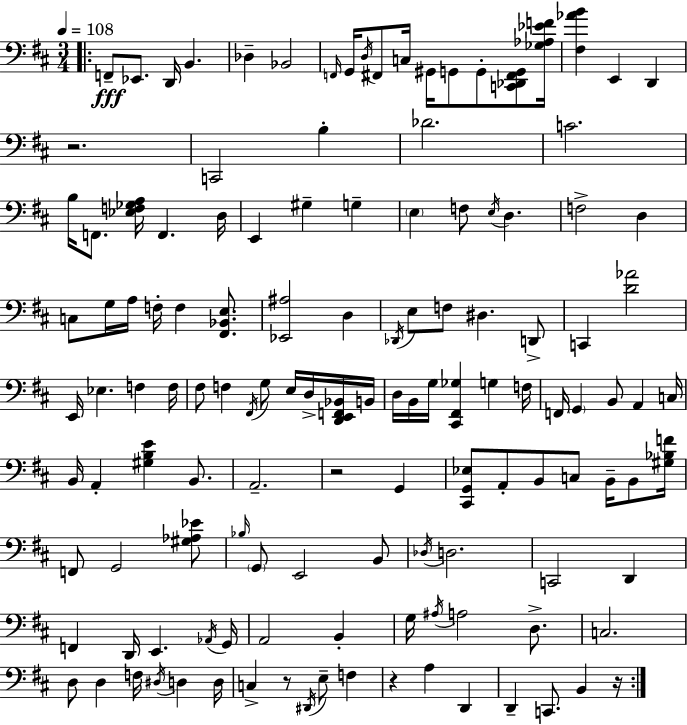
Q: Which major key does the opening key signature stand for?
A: D major